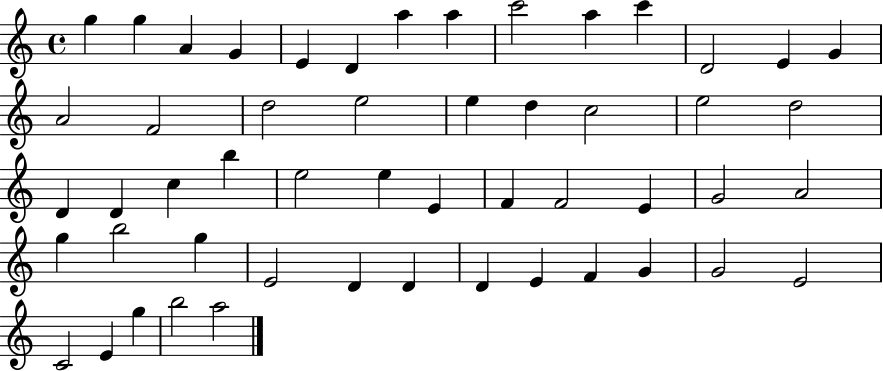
G5/q G5/q A4/q G4/q E4/q D4/q A5/q A5/q C6/h A5/q C6/q D4/h E4/q G4/q A4/h F4/h D5/h E5/h E5/q D5/q C5/h E5/h D5/h D4/q D4/q C5/q B5/q E5/h E5/q E4/q F4/q F4/h E4/q G4/h A4/h G5/q B5/h G5/q E4/h D4/q D4/q D4/q E4/q F4/q G4/q G4/h E4/h C4/h E4/q G5/q B5/h A5/h